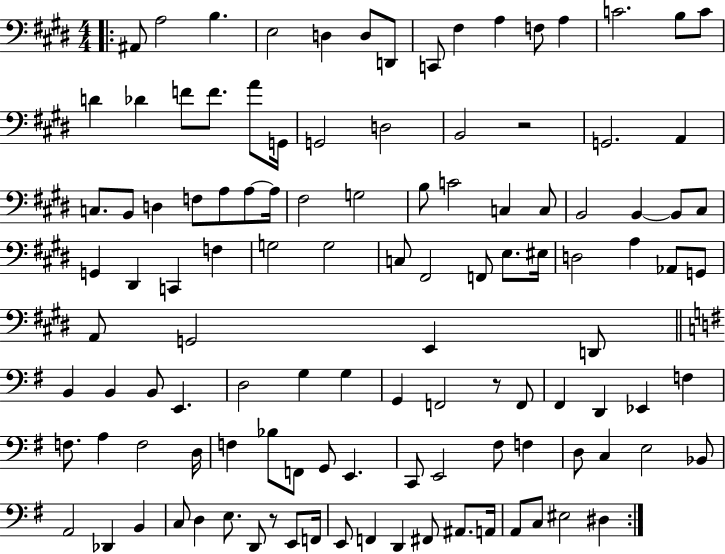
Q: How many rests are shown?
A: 3